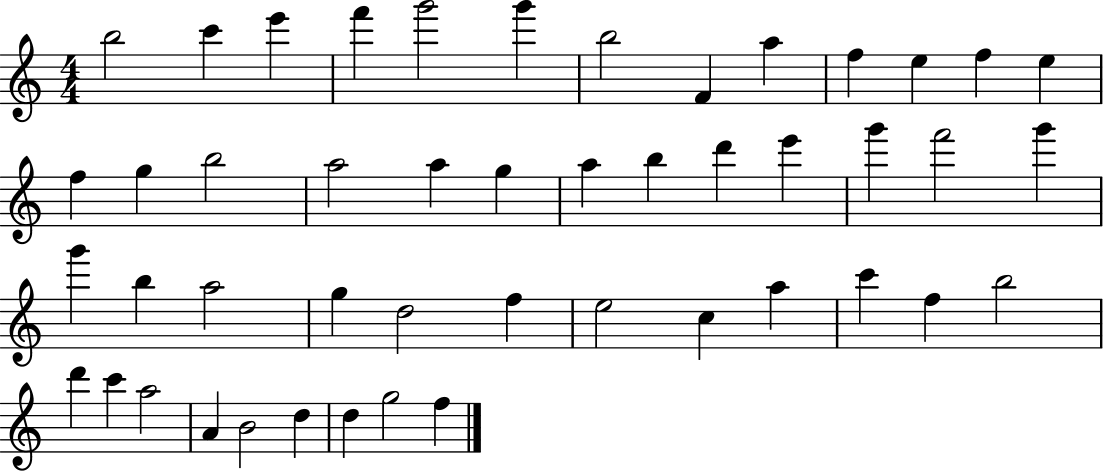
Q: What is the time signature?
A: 4/4